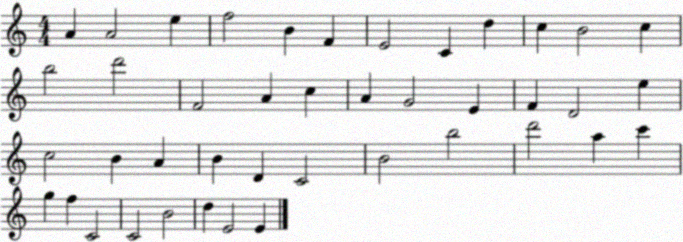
X:1
T:
M:4/4
L:1/8
K:C
A2 A4 e2 | f4 B2 F2 | E4 C2 d2 | c2 B4 c2 |
b4 d'4 | F4 A2 c2 | A2 G4 E2 | F2 D4 e2 |
c4 B2 A2 | B2 D2 C4 | B4 b4 | d'4 a2 c'2 |
g2 f2 C4 | C4 B4 | d2 E4 E2 |]